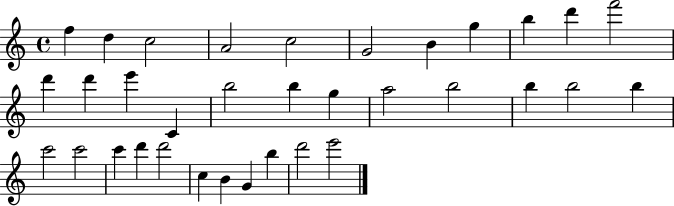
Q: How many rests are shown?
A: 0